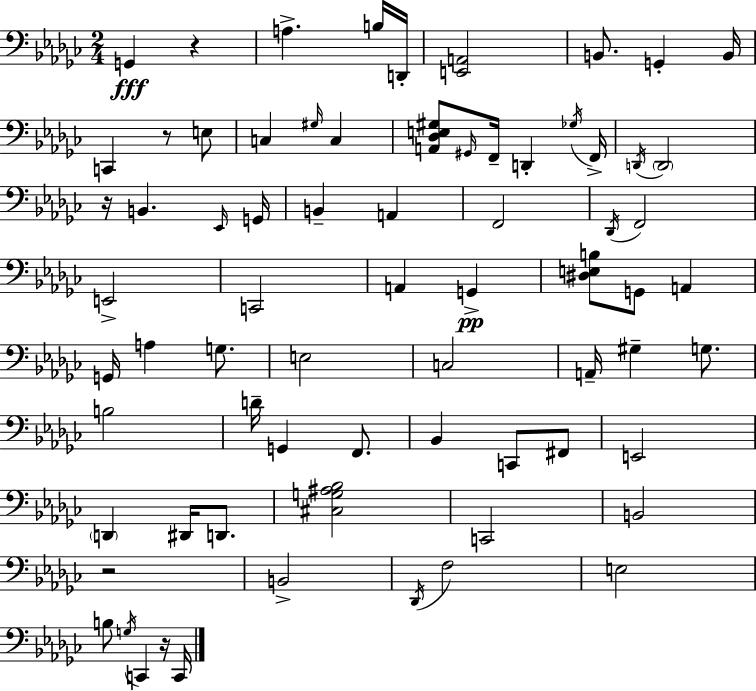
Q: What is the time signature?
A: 2/4